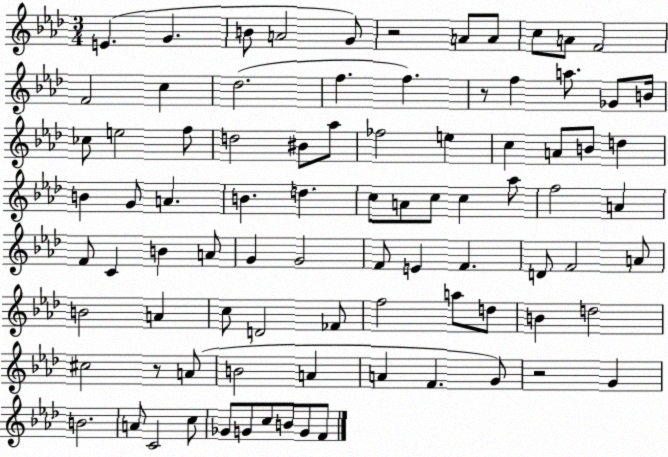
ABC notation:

X:1
T:
M:3/4
L:1/8
K:Ab
(=E3 G3 | =B =A4 G) | z4 =A =A | c =A F4 |
F4 c2 | (d6 | f3 f3) | z f2 =a3/2 _G =B/2 |
_c =e4 f | =d4 ^B a | _f4 =e2 | c2 =A =B =d2 |
=B2 G =A3 | =B3 =d3 | c =A c c2 _a | f4 =A2 |
F C2 =B2 =A | G2 G4 | F =E2 F3 | =D F4 =A |
=B4 =A2 | c =D4 _F | f4 =a =d | =B2 =d4 |
^c4 z (=A | =B4 =A2 | =A2 F3 G) | z4 G2 |
=B6 | =A C4 c | _G =G c =B =G F |]